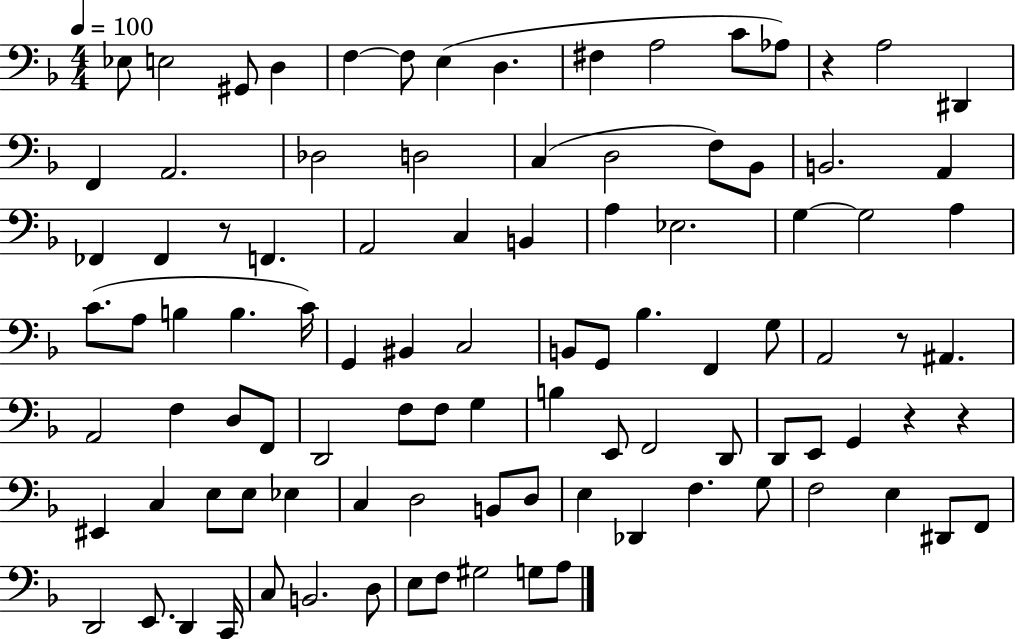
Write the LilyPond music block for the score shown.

{
  \clef bass
  \numericTimeSignature
  \time 4/4
  \key f \major
  \tempo 4 = 100
  ees8 e2 gis,8 d4 | f4~ f8 e4( d4. | fis4 a2 c'8 aes8) | r4 a2 dis,4 | \break f,4 a,2. | des2 d2 | c4( d2 f8) bes,8 | b,2. a,4 | \break fes,4 fes,4 r8 f,4. | a,2 c4 b,4 | a4 ees2. | g4~ g2 a4 | \break c'8.( a8 b4 b4. c'16) | g,4 bis,4 c2 | b,8 g,8 bes4. f,4 g8 | a,2 r8 ais,4. | \break a,2 f4 d8 f,8 | d,2 f8 f8 g4 | b4 e,8 f,2 d,8 | d,8 e,8 g,4 r4 r4 | \break eis,4 c4 e8 e8 ees4 | c4 d2 b,8 d8 | e4 des,4 f4. g8 | f2 e4 dis,8 f,8 | \break d,2 e,8. d,4 c,16 | c8 b,2. d8 | e8 f8 gis2 g8 a8 | \bar "|."
}